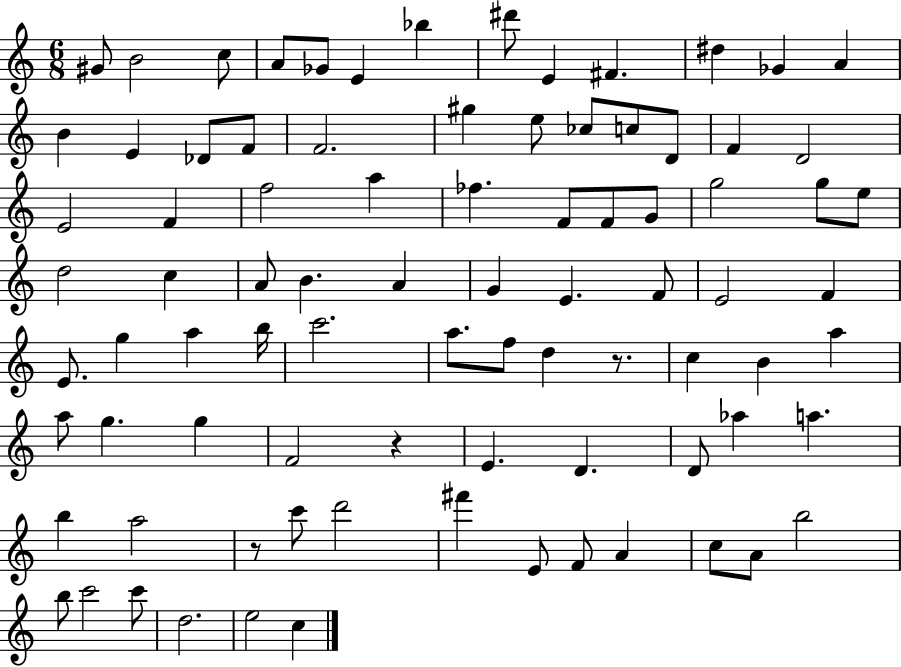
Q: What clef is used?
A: treble